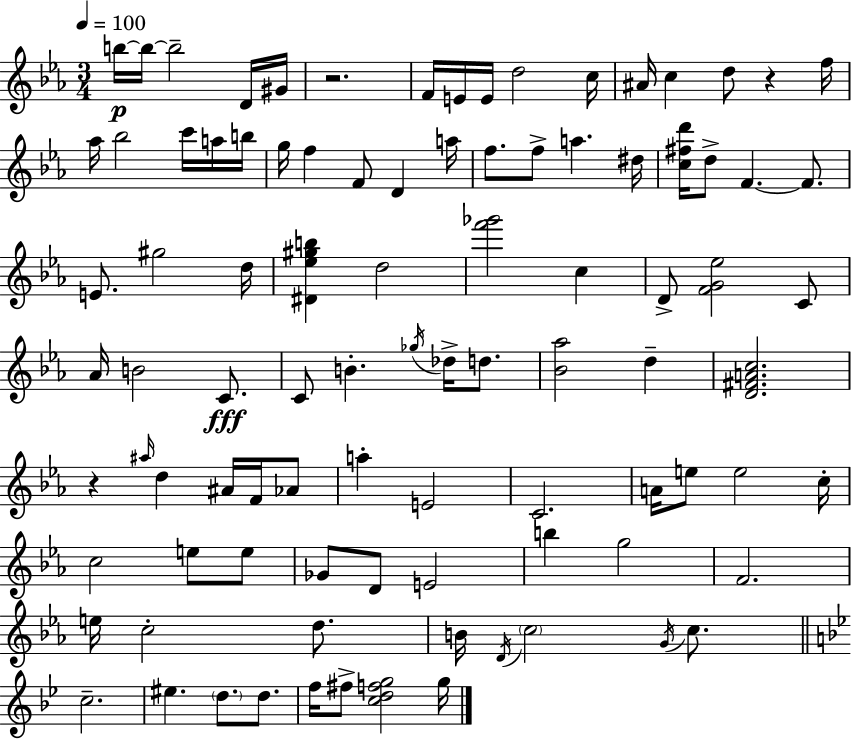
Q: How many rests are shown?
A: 3